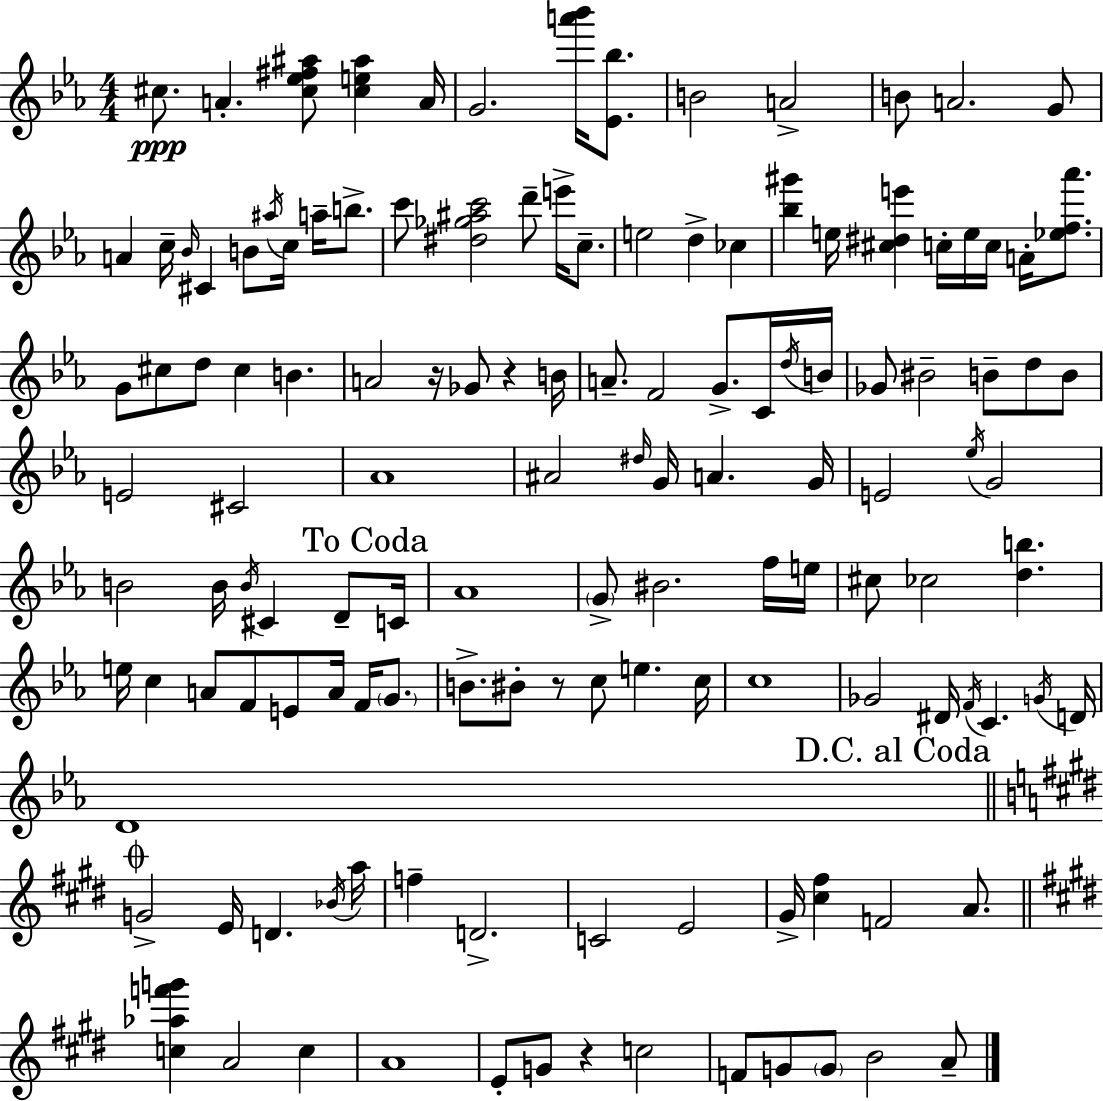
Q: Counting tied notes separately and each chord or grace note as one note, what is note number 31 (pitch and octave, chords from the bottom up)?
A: [Bb5,G#6]